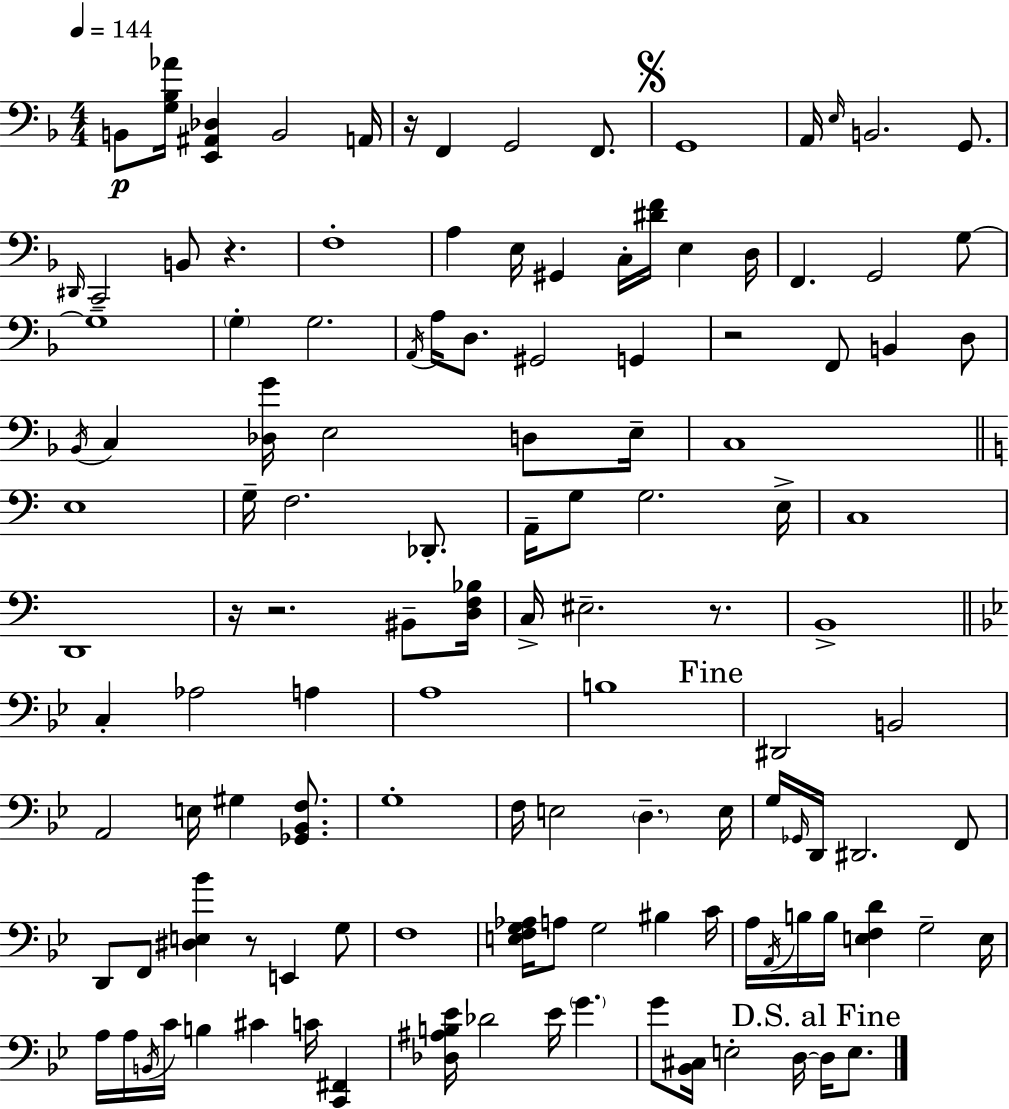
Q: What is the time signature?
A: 4/4